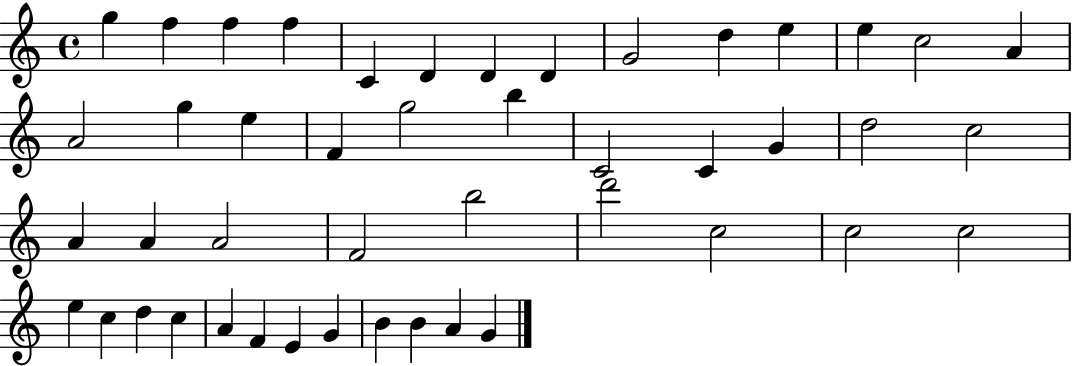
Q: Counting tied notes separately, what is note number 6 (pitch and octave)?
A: D4